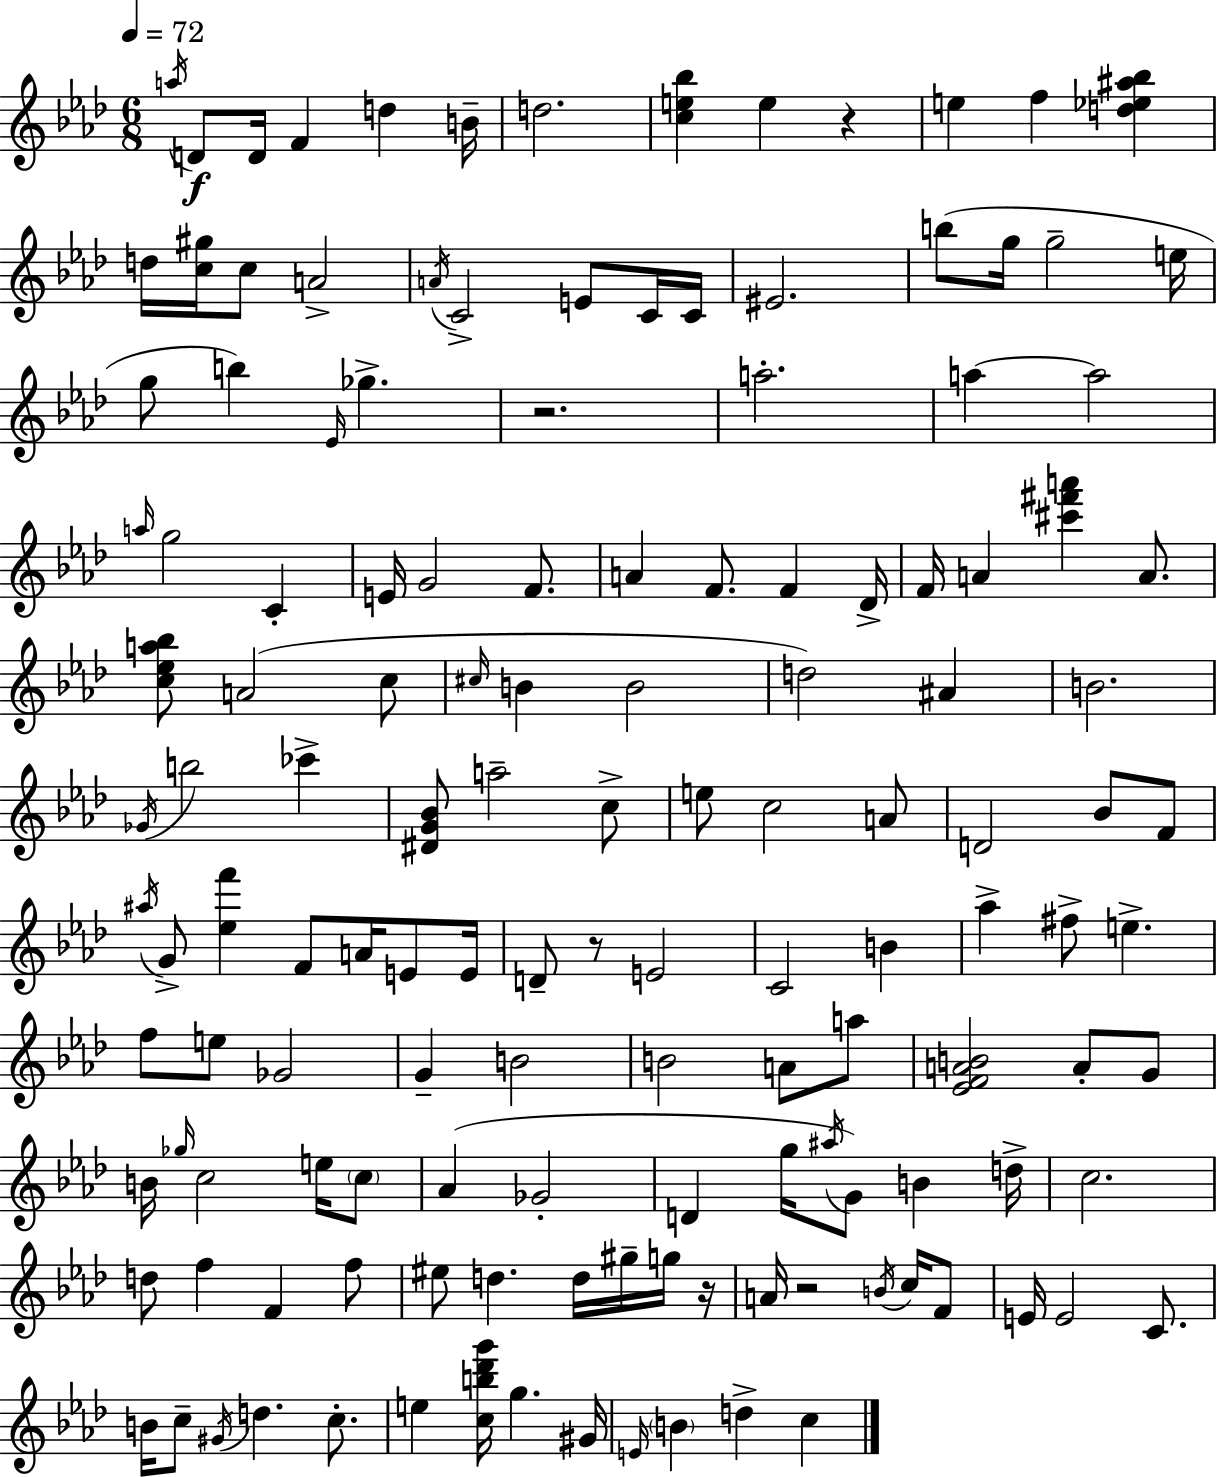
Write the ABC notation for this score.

X:1
T:
M:6/8
L:1/8
Q:1/4=72
K:Ab
{/=a/2} !f!=D =D/2 F2 =d2 !tenuto!=B/2 | =d6 | [c=eb]2 =e2 z2 | =e2 f2 [=d_e^ab]2 |
=d/2 [c^g]/2 c !accent!=A4 | {/=A/2} !accent!C4 =E C/2 C/2 | ^E6 | (=b g/2 !tenuto!g4 =e/2 |
g =b2) {E/2} !accent!_g3 | z6 | .=a6 | =a2- =a4 |
{=a/2} g4 .C2 | =E/2 G4 F3/2 | =A2 F3/2 F2 !accent!D/2 | F/2 =A2 [^c'^f'=a']2 =A3/2 |
[ce=ab] (=A4 c | {^c/2} =B2 =B4 | =d4) ^A2 | =B6 |
{/_G/2} =b4 !accent!_c'2 | [^DGB] !tenuto!=a4 !accent!c | =e c4 =A | =D4 B F |
{/^a/2} !accent!G [ef']2 F =A/2 =E =E/2 | !tenuto!=D z =E4 | C4 =B2 | !accent!a2 !accent!^f !accent!=e3 |
f =e _G4 | !tenuto!G2 =B4 | =B4 =A =a | [EF=A=B]4 .=A G |
=B/2 {_g/2} c4 =e/2 c | (A2 ._G4 | =D2 g/2 {/^a/2} G) =B2 !accent!=d/2 | c6 |
=d f2 F2 f | ^e =d3 =d/2 !tenuto!^g/2 =g/2 z/2 | =A/2 z4 {/=B/2} c/2 F | =E/2 =E4 C3/2 |
=B/2 !tenuto!c {/^G/2} =d3 .c3/2 | =e2 [c=bd'g']/2 g3 ^G/2 | {=E/2} =B2 !accent!=d2 c2 |]